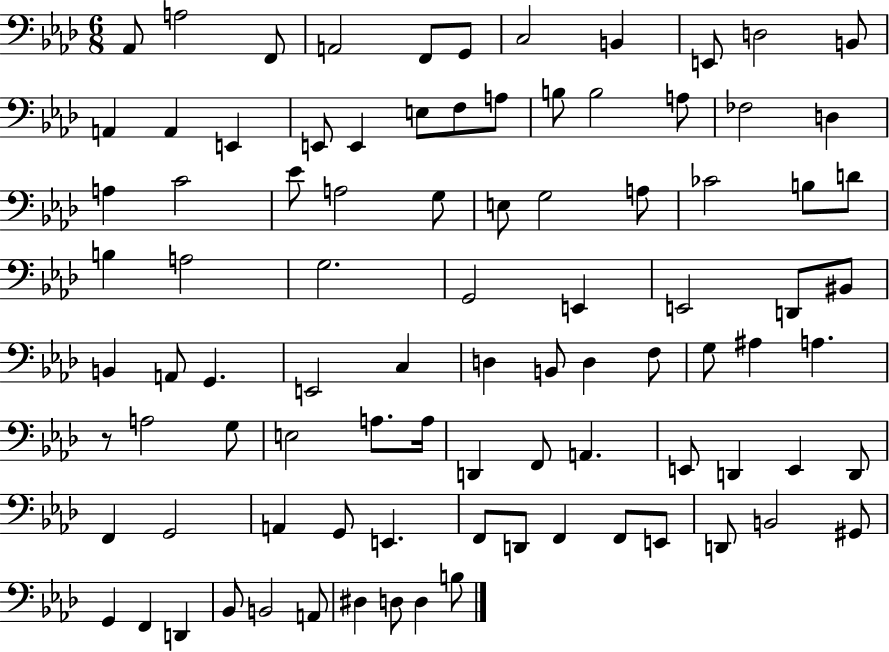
Ab2/e A3/h F2/e A2/h F2/e G2/e C3/h B2/q E2/e D3/h B2/e A2/q A2/q E2/q E2/e E2/q E3/e F3/e A3/e B3/e B3/h A3/e Fb3/h D3/q A3/q C4/h Eb4/e A3/h G3/e E3/e G3/h A3/e Cb4/h B3/e D4/e B3/q A3/h G3/h. G2/h E2/q E2/h D2/e B#2/e B2/q A2/e G2/q. E2/h C3/q D3/q B2/e D3/q F3/e G3/e A#3/q A3/q. R/e A3/h G3/e E3/h A3/e. A3/s D2/q F2/e A2/q. E2/e D2/q E2/q D2/e F2/q G2/h A2/q G2/e E2/q. F2/e D2/e F2/q F2/e E2/e D2/e B2/h G#2/e G2/q F2/q D2/q Bb2/e B2/h A2/e D#3/q D3/e D3/q B3/e